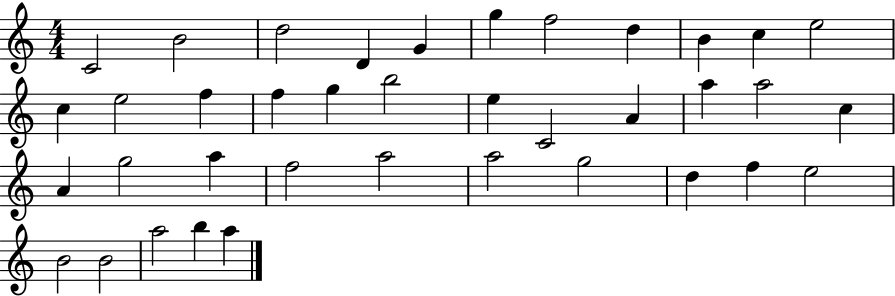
X:1
T:
M:4/4
L:1/8
K:C
C4 B4 | d4 D2 G2 | g2 f4 d2 | B2 c2 e4 |
c2 e4 f2 | f2 g2 b4 | e2 C4 A2 | a2 a4 c2 |
A2 g4 a2 | f4 a4 | a4 g4 | d2 f2 e4 |
B4 B4 | a4 b2 a2 |]